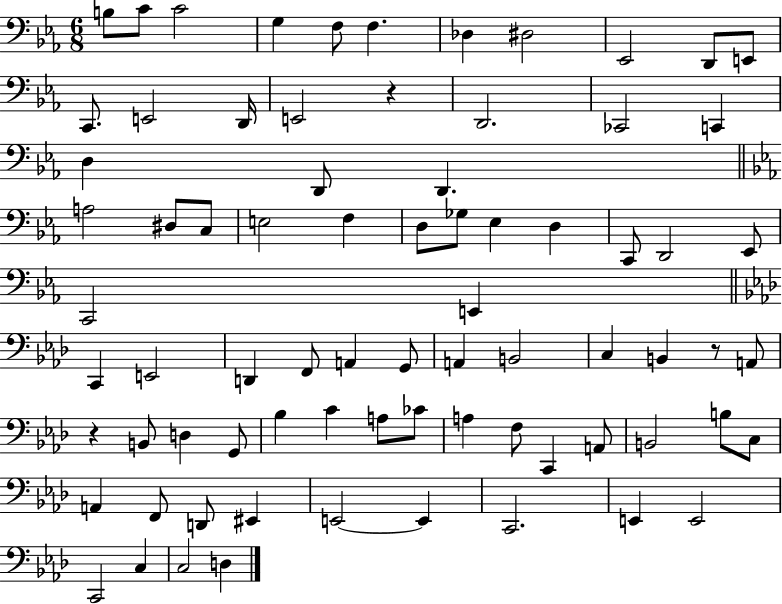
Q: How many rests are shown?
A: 3